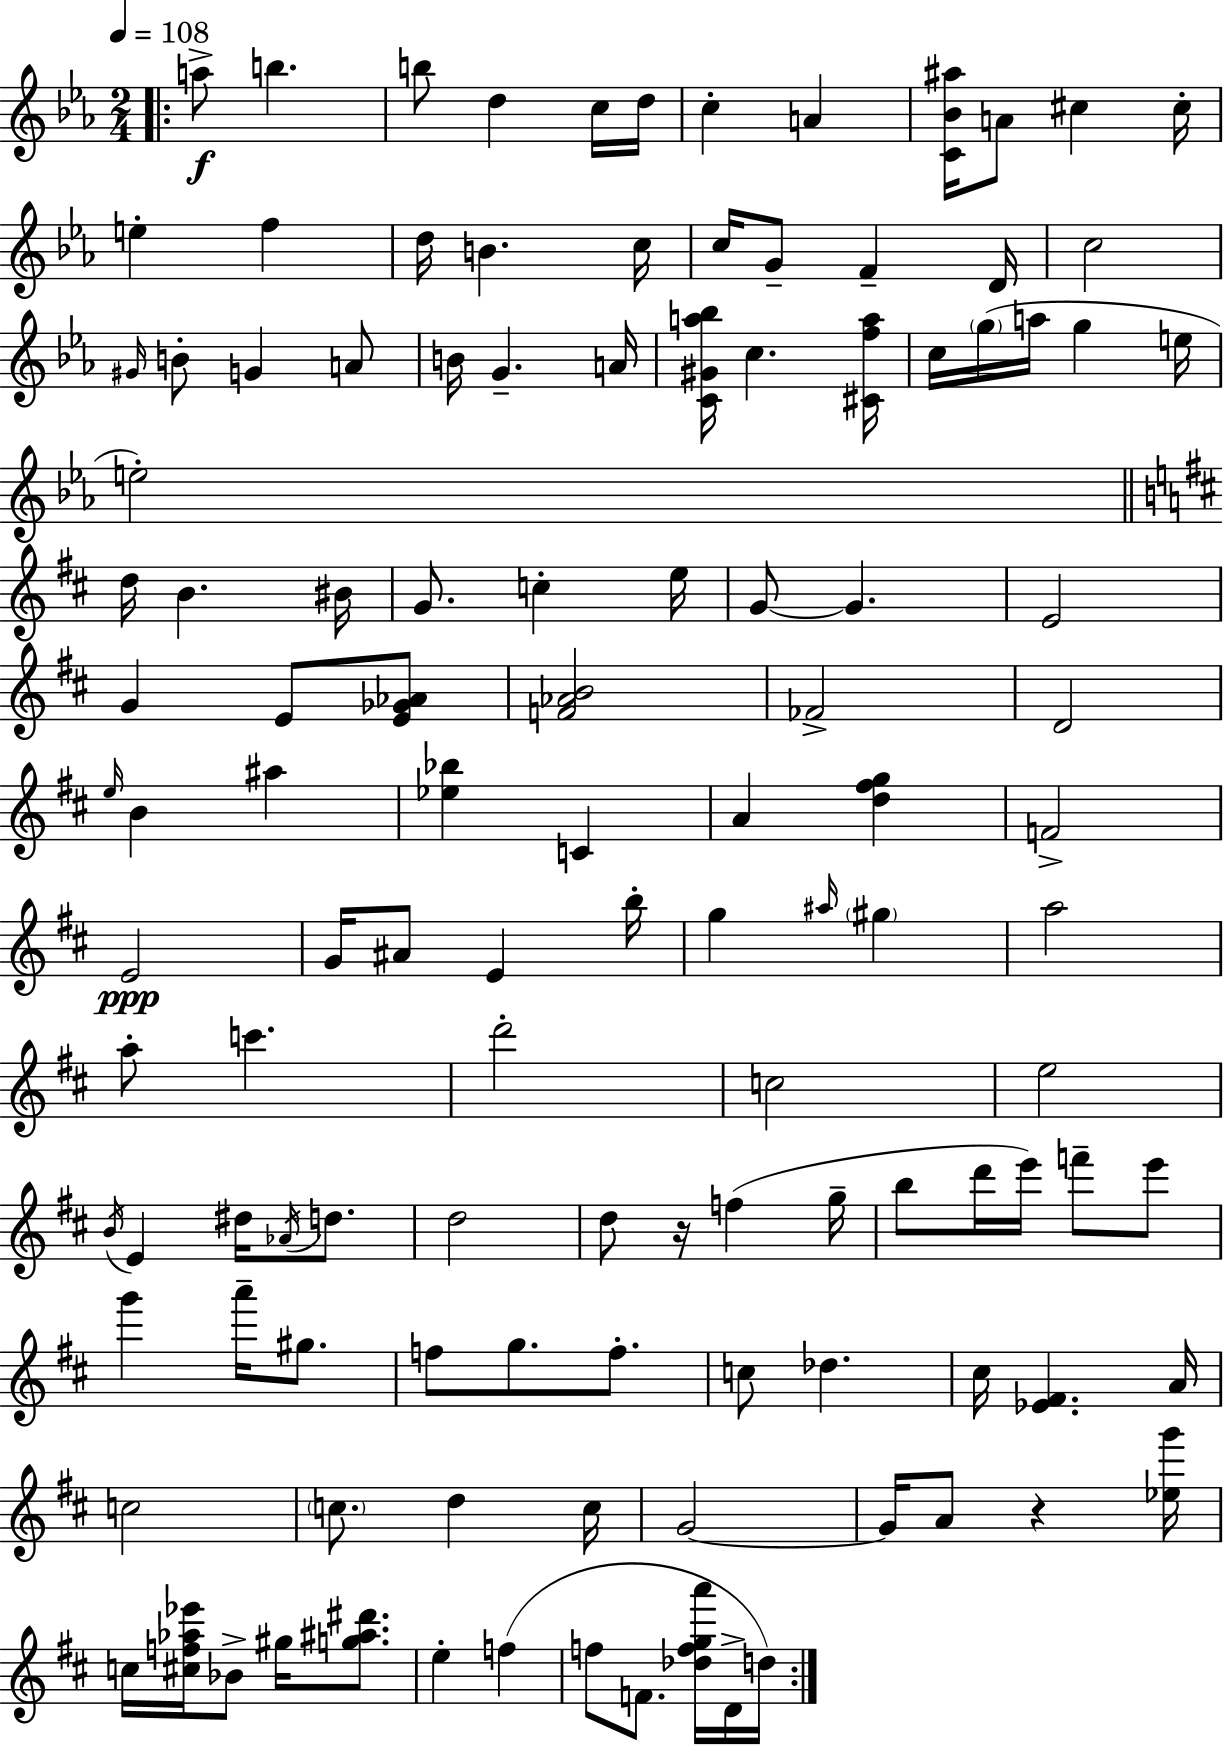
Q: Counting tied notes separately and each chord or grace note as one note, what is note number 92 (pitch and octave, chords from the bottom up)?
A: G#5